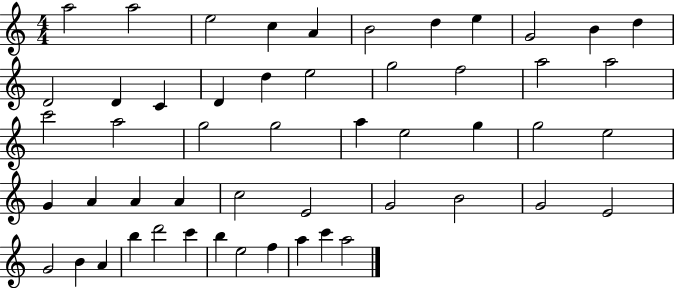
X:1
T:
M:4/4
L:1/8
K:C
a4 a4 | e4 c2 A2 | B4 d2 e2 | G4 B2 d2 |
D4 D2 C2 | D2 d2 e4 | g4 f4 | a4 a4 |
c'4 a4 | g4 g4 | a2 e4 g2 | g4 e4 |
G2 A2 A2 A2 | c4 E4 | G4 B4 | G4 E4 |
G4 B2 A2 | b2 d'4 c'2 | b2 e4 f2 | a2 c'2 a4 |]